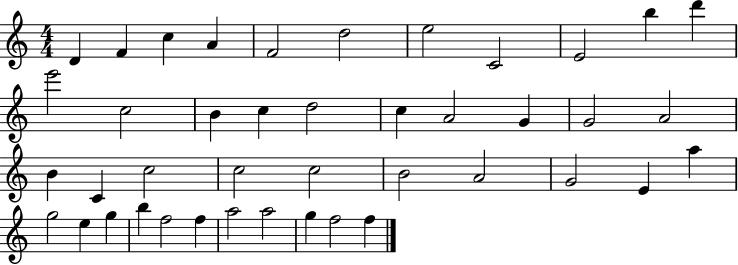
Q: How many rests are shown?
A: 0